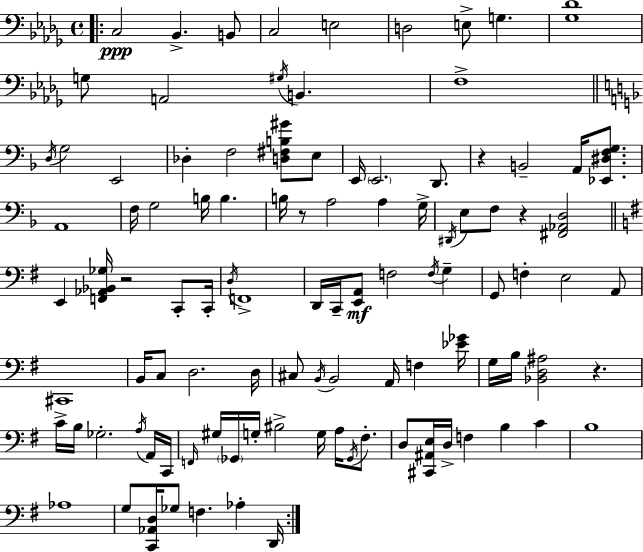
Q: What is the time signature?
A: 4/4